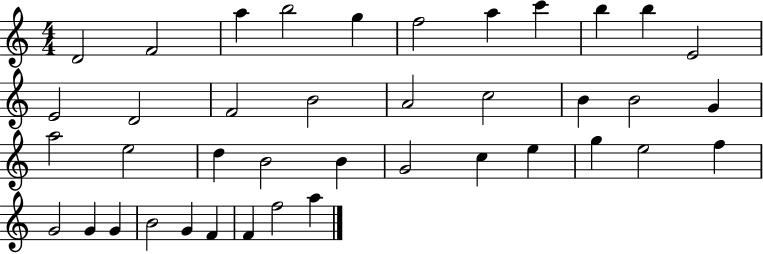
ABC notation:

X:1
T:
M:4/4
L:1/8
K:C
D4 F4 | a2 b4 g2 | f4 a2 c'2 | b2 b2 E4 |
E4 D4 | F4 B4 | A4 c4 | B2 B4 G2 |
a4 e4 | d2 B4 B2 | G4 c2 e2 | g2 e4 f2 |
G4 G2 G2 | B4 G2 F2 | F2 f4 a2 |]